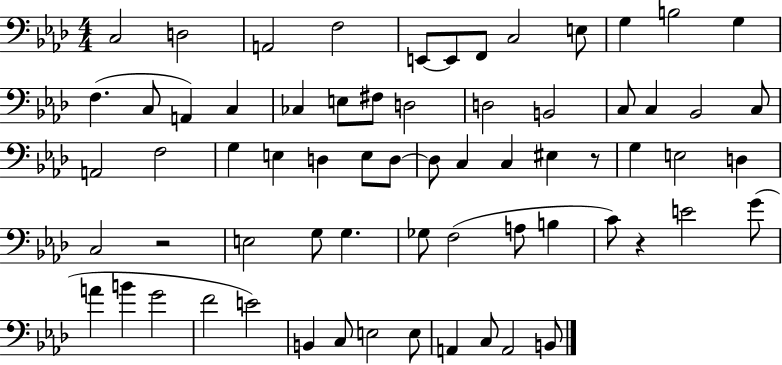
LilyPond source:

{
  \clef bass
  \numericTimeSignature
  \time 4/4
  \key aes \major
  c2 d2 | a,2 f2 | e,8~ e,8 f,8 c2 e8 | g4 b2 g4 | \break f4.( c8 a,4) c4 | ces4 e8 fis8 d2 | d2 b,2 | c8 c4 bes,2 c8 | \break a,2 f2 | g4 e4 d4 e8 d8~ | d8 c4 c4 eis4 r8 | g4 e2 d4 | \break c2 r2 | e2 g8 g4. | ges8 f2( a8 b4 | c'8) r4 e'2 g'8( | \break a'4 b'4 g'2 | f'2 e'2) | b,4 c8 e2 e8 | a,4 c8 a,2 b,8 | \break \bar "|."
}